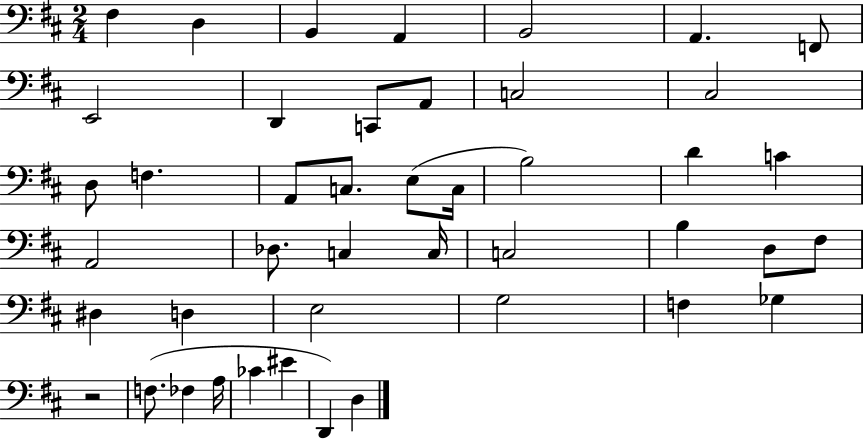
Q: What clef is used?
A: bass